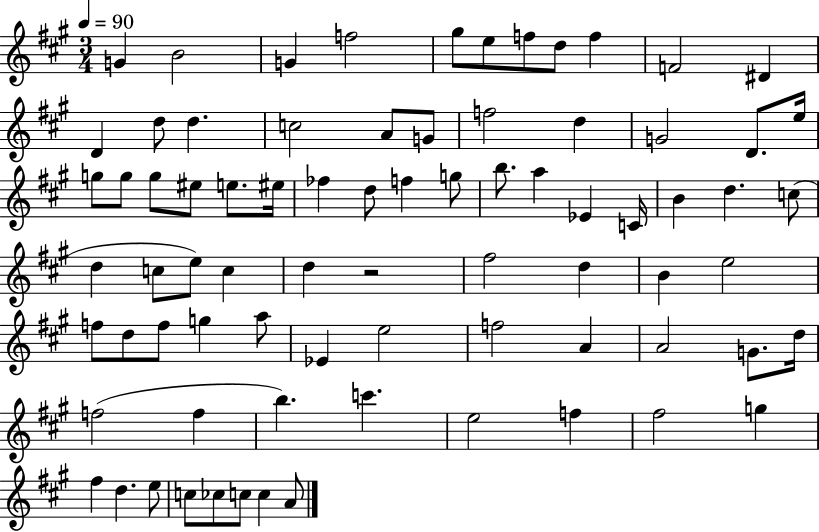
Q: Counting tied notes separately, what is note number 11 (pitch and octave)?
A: D#4